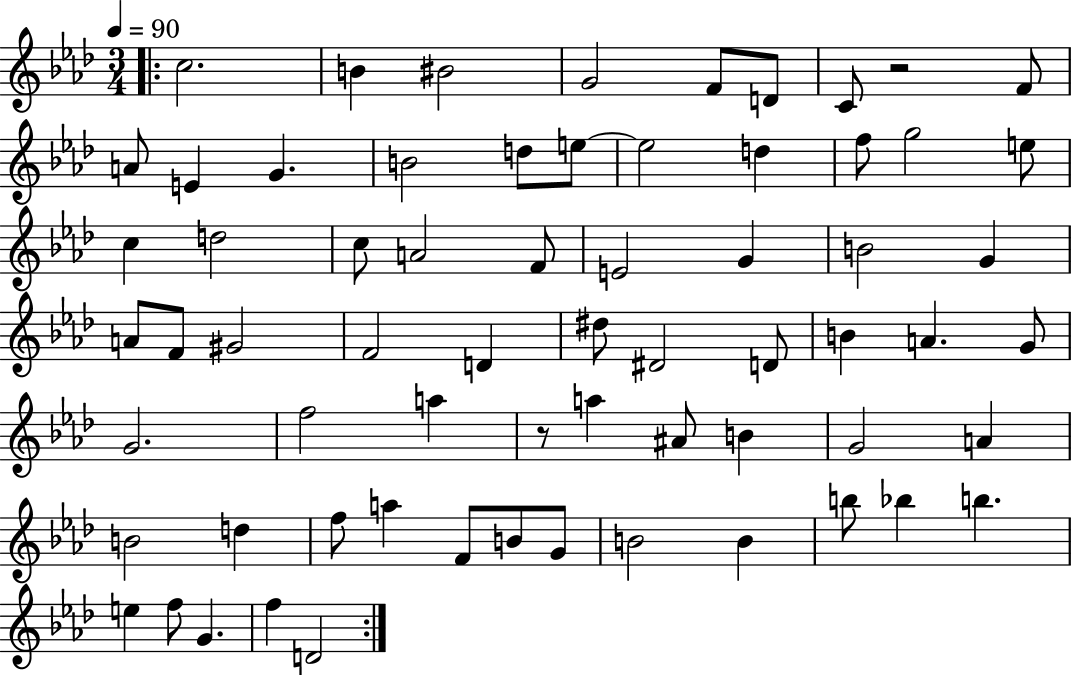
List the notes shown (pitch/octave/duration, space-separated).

C5/h. B4/q B#4/h G4/h F4/e D4/e C4/e R/h F4/e A4/e E4/q G4/q. B4/h D5/e E5/e E5/h D5/q F5/e G5/h E5/e C5/q D5/h C5/e A4/h F4/e E4/h G4/q B4/h G4/q A4/e F4/e G#4/h F4/h D4/q D#5/e D#4/h D4/e B4/q A4/q. G4/e G4/h. F5/h A5/q R/e A5/q A#4/e B4/q G4/h A4/q B4/h D5/q F5/e A5/q F4/e B4/e G4/e B4/h B4/q B5/e Bb5/q B5/q. E5/q F5/e G4/q. F5/q D4/h